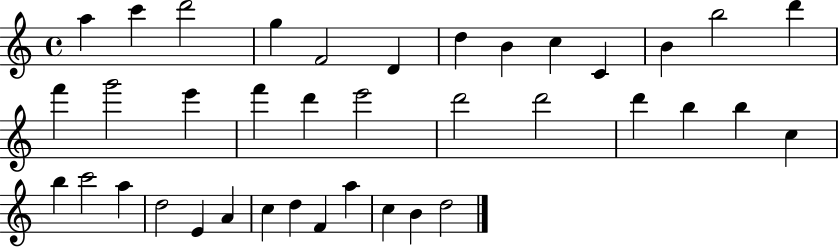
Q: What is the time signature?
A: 4/4